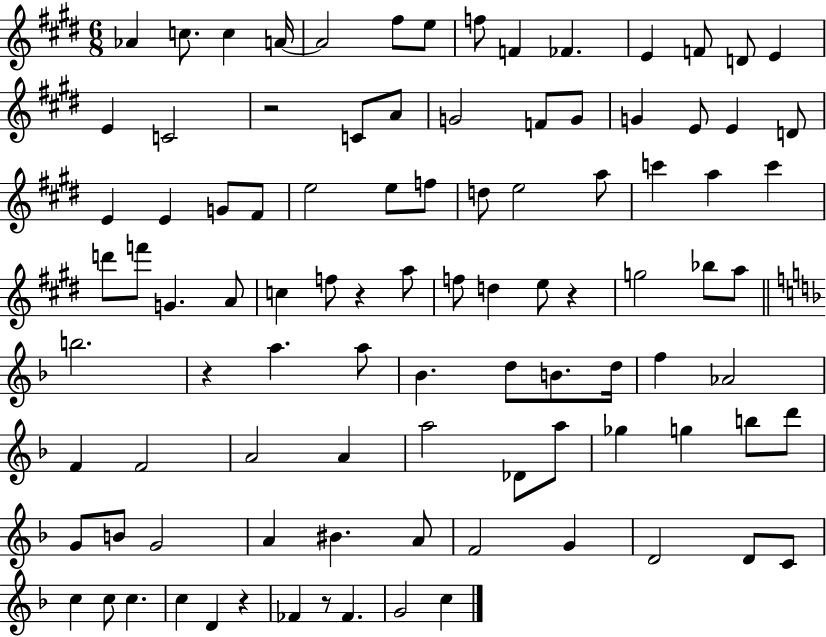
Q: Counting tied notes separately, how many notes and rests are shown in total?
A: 97